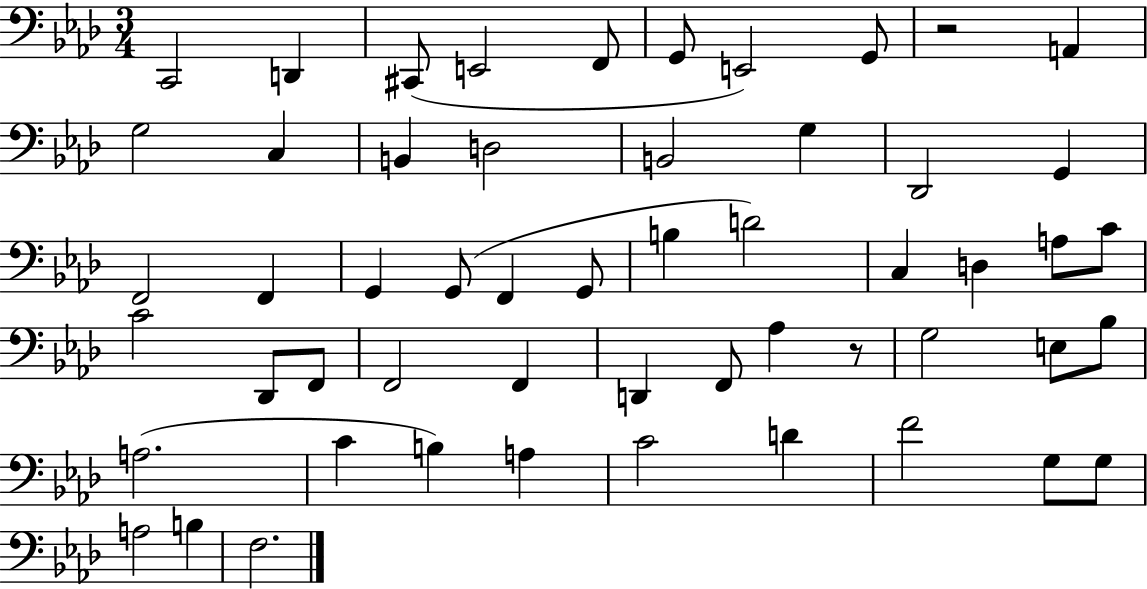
{
  \clef bass
  \numericTimeSignature
  \time 3/4
  \key aes \major
  c,2 d,4 | cis,8( e,2 f,8 | g,8 e,2) g,8 | r2 a,4 | \break g2 c4 | b,4 d2 | b,2 g4 | des,2 g,4 | \break f,2 f,4 | g,4 g,8( f,4 g,8 | b4 d'2) | c4 d4 a8 c'8 | \break c'2 des,8 f,8 | f,2 f,4 | d,4 f,8 aes4 r8 | g2 e8 bes8 | \break a2.( | c'4 b4) a4 | c'2 d'4 | f'2 g8 g8 | \break a2 b4 | f2. | \bar "|."
}